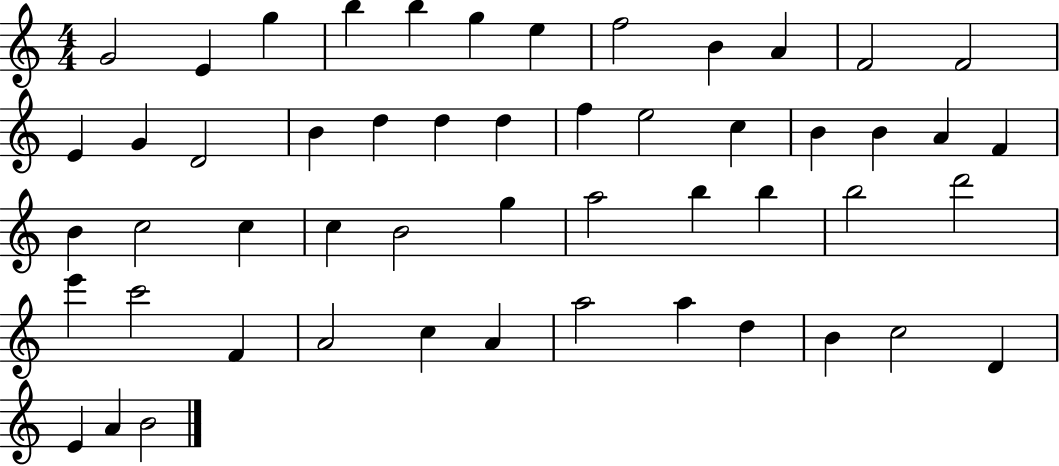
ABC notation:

X:1
T:
M:4/4
L:1/8
K:C
G4 E2 g2 | b2 b2 g2 e2 | f4 B2 A2 | F4 F4 |
E2 G2 D4 | B2 d2 d2 d2 | f2 e4 c2 | B2 B2 A2 F2 |
B2 c4 c2 | c2 B4 g2 | a4 b2 b2 | b4 d'4 |
e'2 c'4 F2 | A4 c2 A2 | a4 a2 d2 | B2 c4 D2 |
E2 A2 B4 |]